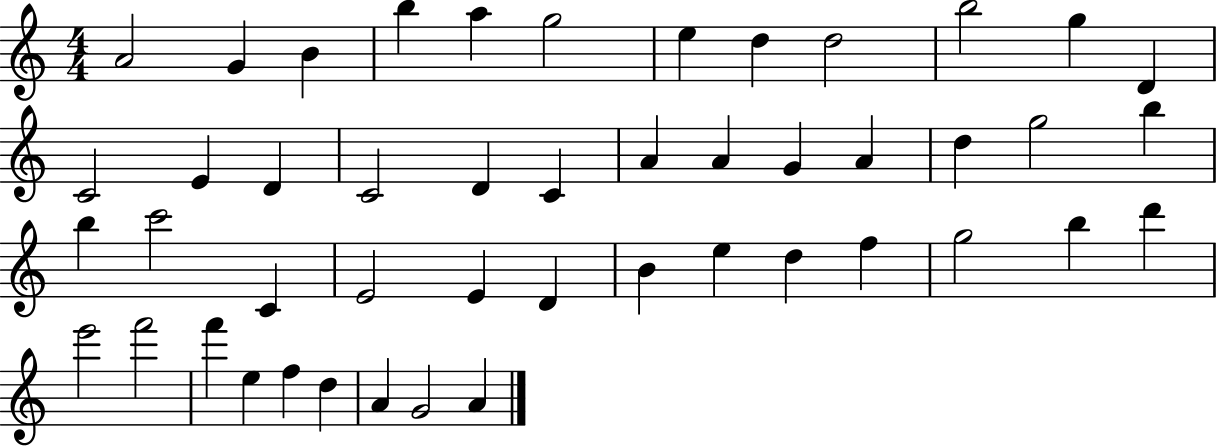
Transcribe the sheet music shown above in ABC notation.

X:1
T:
M:4/4
L:1/8
K:C
A4 G2 B2 | b2 a2 g4 | e2 d2 d4 | b4 g2 D2 |
C4 E2 D2 | C4 D2 C2 | A2 A2 G2 A2 | d2 g4 b2 |
b2 c'4 C2 | E4 E2 D2 | B2 e2 d2 f2 | g4 b2 d'2 |
e'4 f'4 | f'2 e2 f2 d2 | A2 G4 A2 |]